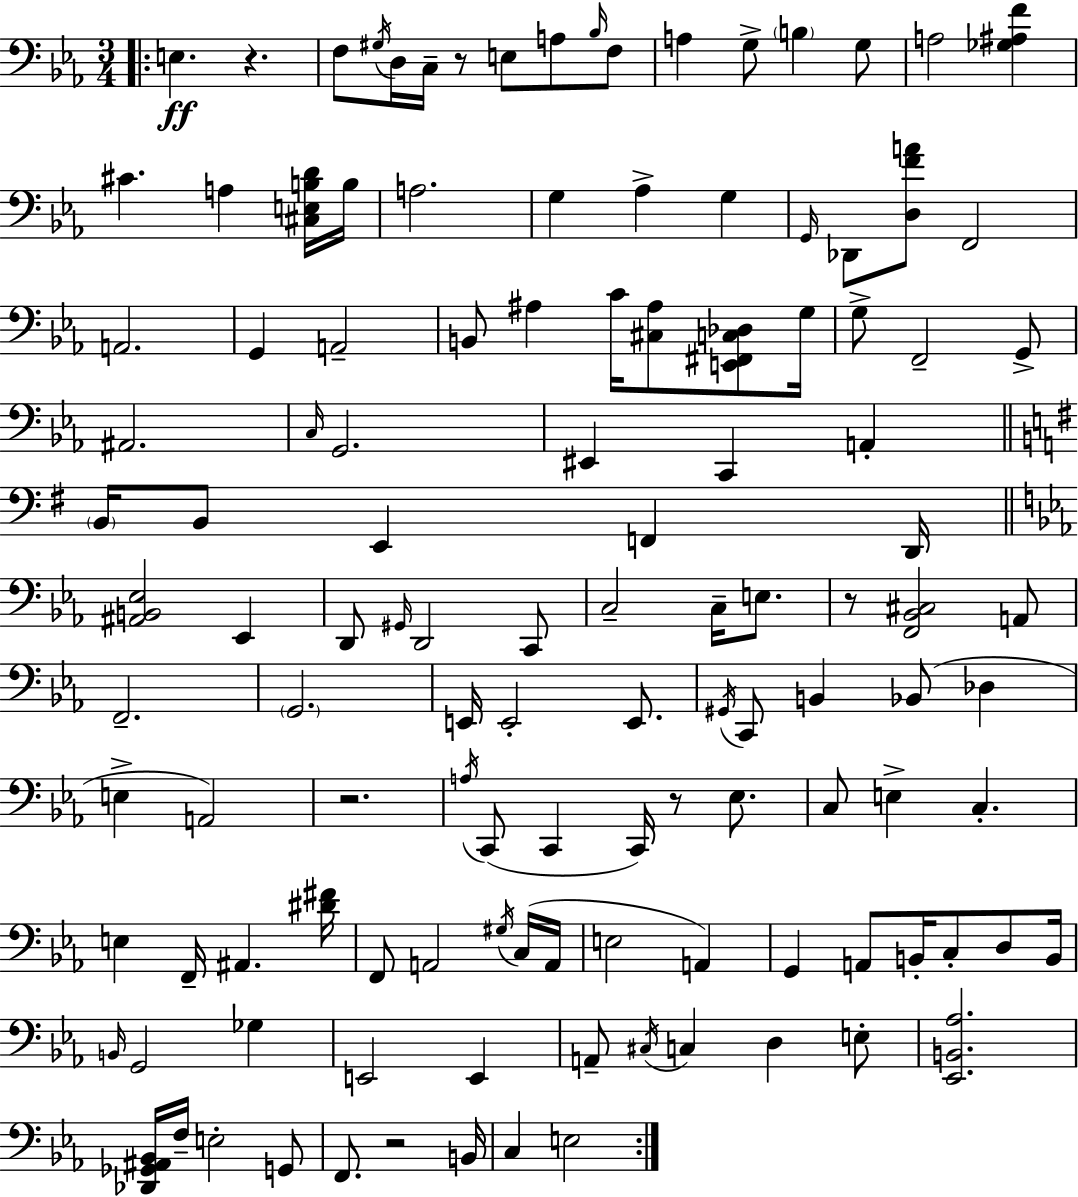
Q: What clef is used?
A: bass